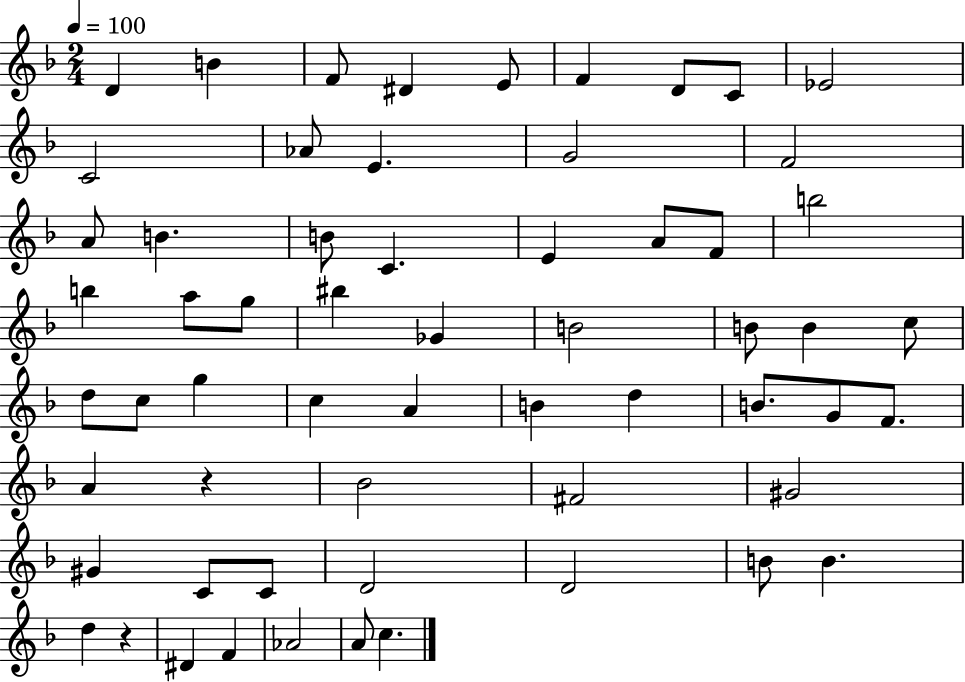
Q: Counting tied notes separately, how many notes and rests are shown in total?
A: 60